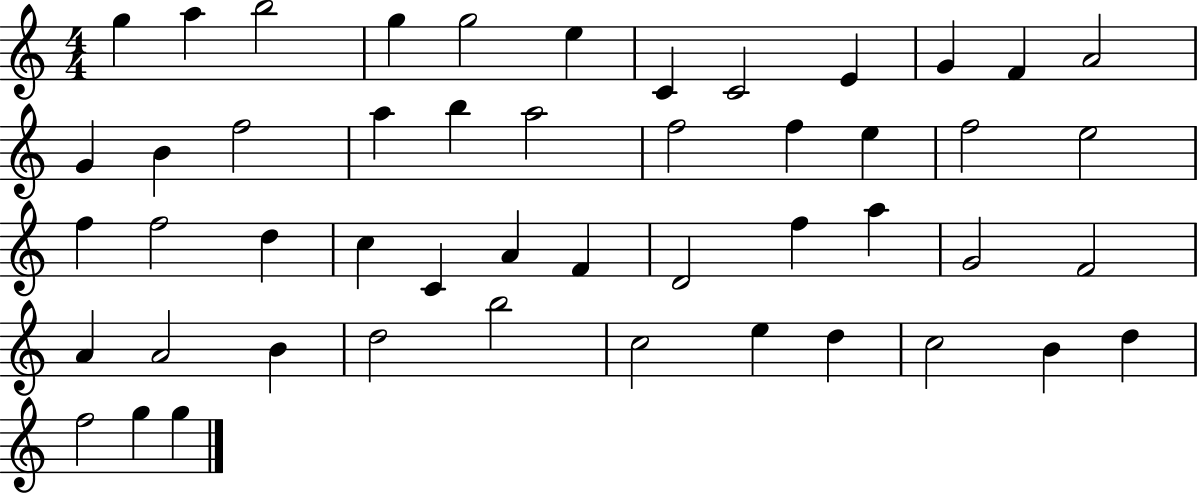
G5/q A5/q B5/h G5/q G5/h E5/q C4/q C4/h E4/q G4/q F4/q A4/h G4/q B4/q F5/h A5/q B5/q A5/h F5/h F5/q E5/q F5/h E5/h F5/q F5/h D5/q C5/q C4/q A4/q F4/q D4/h F5/q A5/q G4/h F4/h A4/q A4/h B4/q D5/h B5/h C5/h E5/q D5/q C5/h B4/q D5/q F5/h G5/q G5/q